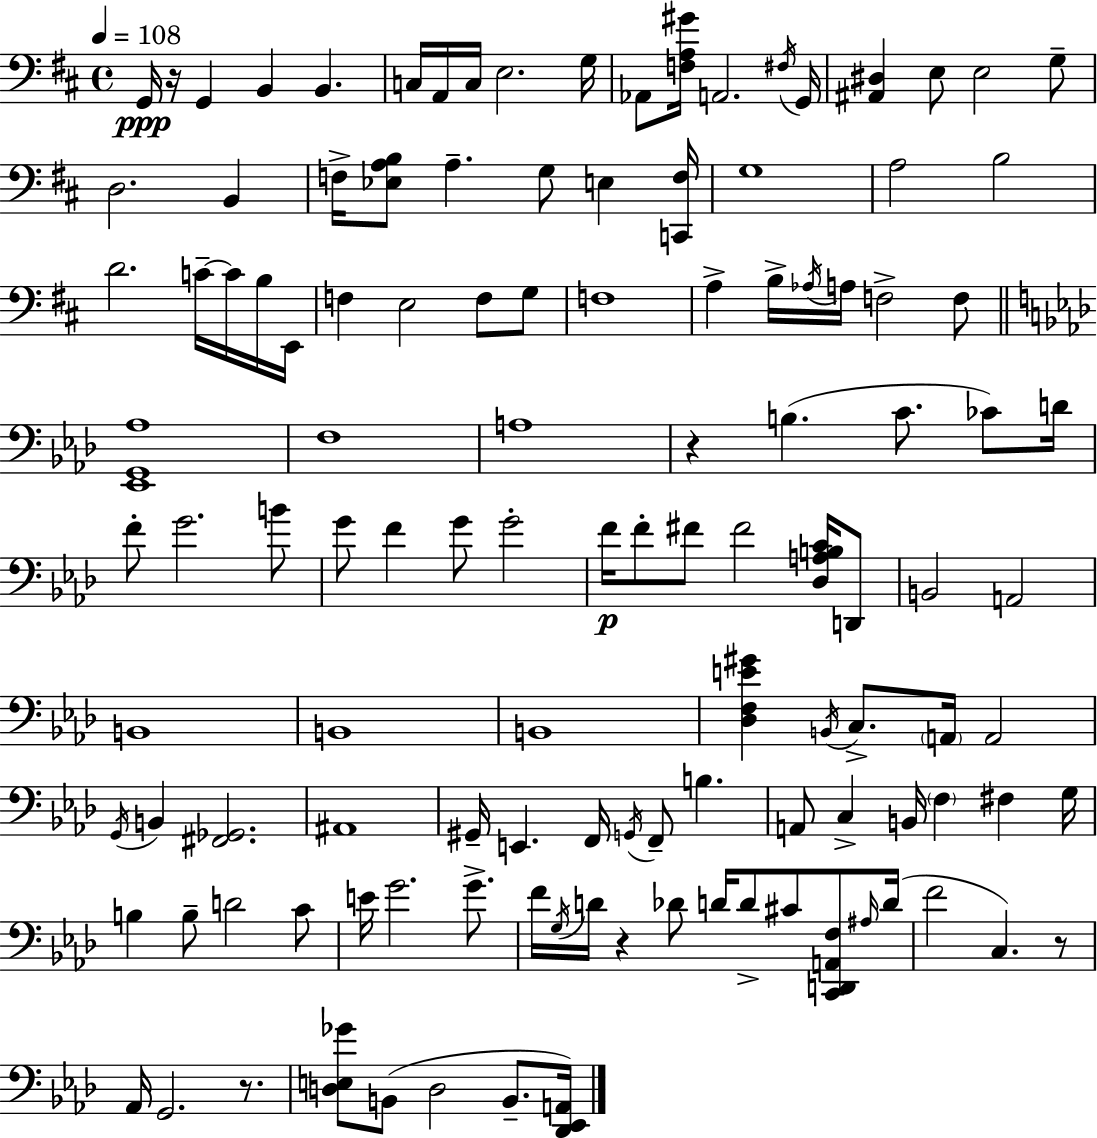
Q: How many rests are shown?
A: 5